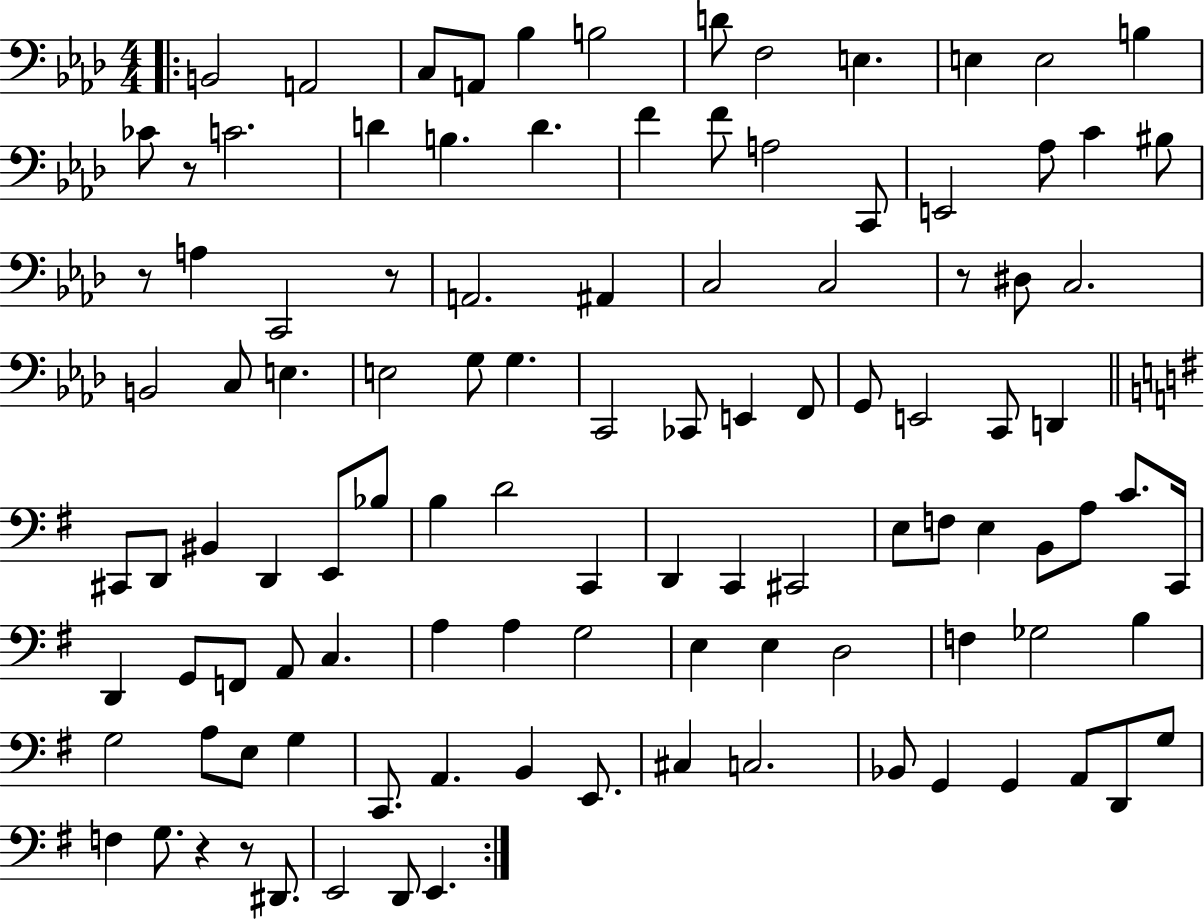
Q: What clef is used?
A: bass